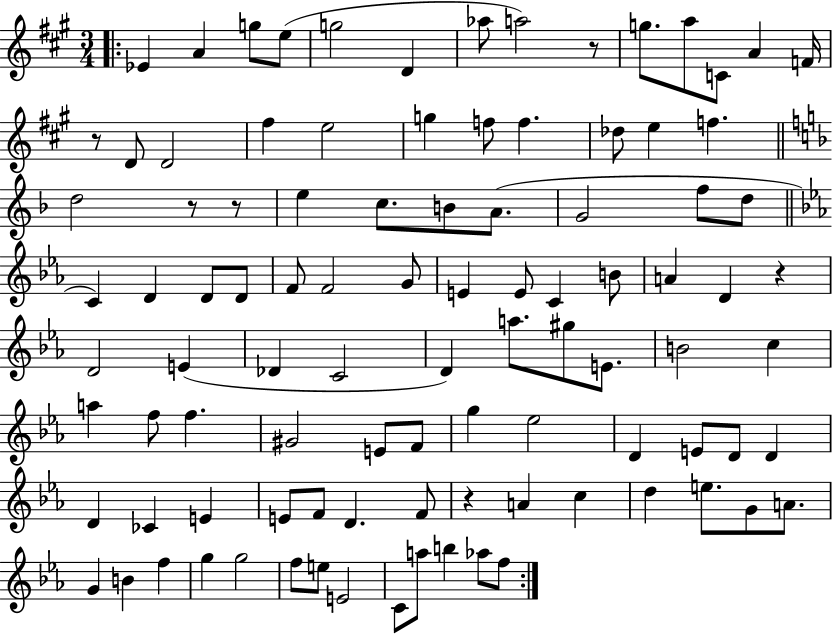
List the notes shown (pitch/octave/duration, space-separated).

Eb4/q A4/q G5/e E5/e G5/h D4/q Ab5/e A5/h R/e G5/e. A5/e C4/e A4/q F4/s R/e D4/e D4/h F#5/q E5/h G5/q F5/e F5/q. Db5/e E5/q F5/q. D5/h R/e R/e E5/q C5/e. B4/e A4/e. G4/h F5/e D5/e C4/q D4/q D4/e D4/e F4/e F4/h G4/e E4/q E4/e C4/q B4/e A4/q D4/q R/q D4/h E4/q Db4/q C4/h D4/q A5/e. G#5/e E4/e. B4/h C5/q A5/q F5/e F5/q. G#4/h E4/e F4/e G5/q Eb5/h D4/q E4/e D4/e D4/q D4/q Cb4/q E4/q E4/e F4/e D4/q. F4/e R/q A4/q C5/q D5/q E5/e. G4/e A4/e. G4/q B4/q F5/q G5/q G5/h F5/e E5/e E4/h C4/e A5/e B5/q Ab5/e F5/e